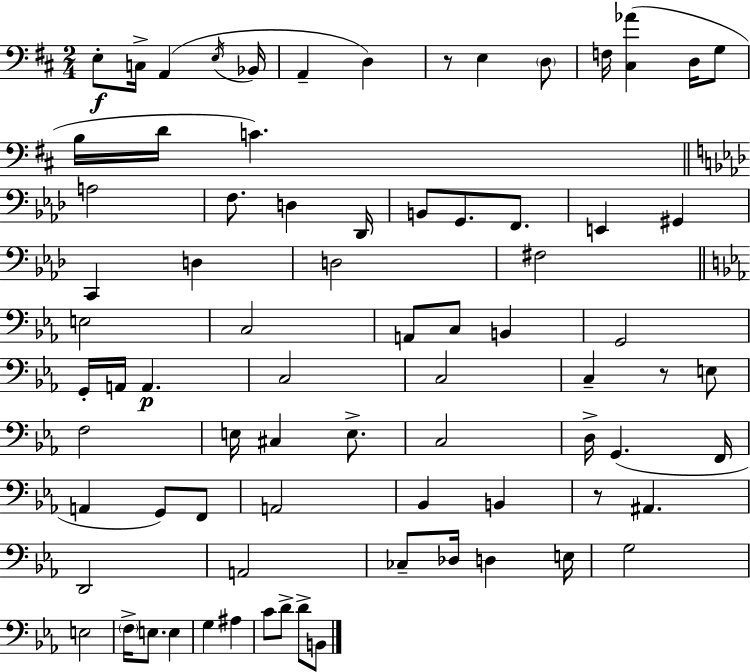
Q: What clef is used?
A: bass